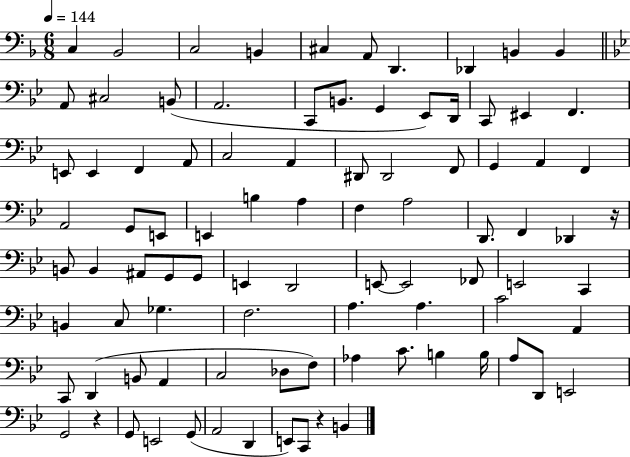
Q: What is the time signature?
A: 6/8